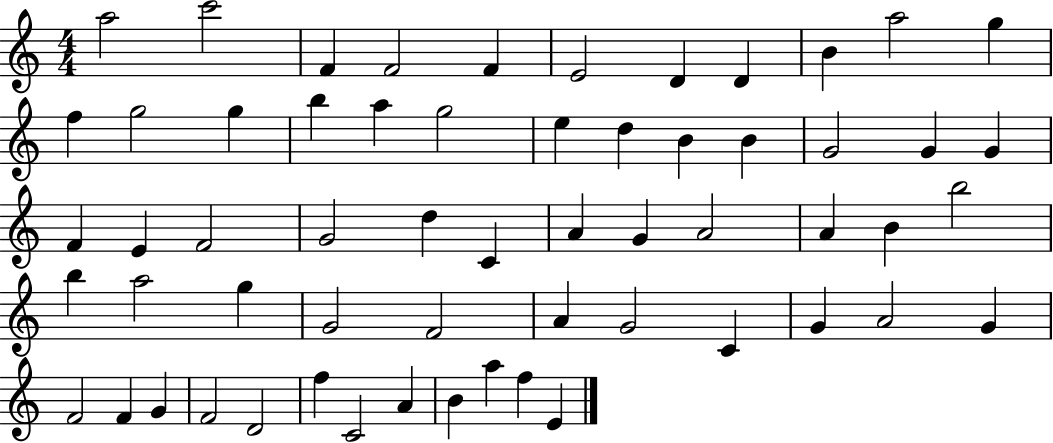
{
  \clef treble
  \numericTimeSignature
  \time 4/4
  \key c \major
  a''2 c'''2 | f'4 f'2 f'4 | e'2 d'4 d'4 | b'4 a''2 g''4 | \break f''4 g''2 g''4 | b''4 a''4 g''2 | e''4 d''4 b'4 b'4 | g'2 g'4 g'4 | \break f'4 e'4 f'2 | g'2 d''4 c'4 | a'4 g'4 a'2 | a'4 b'4 b''2 | \break b''4 a''2 g''4 | g'2 f'2 | a'4 g'2 c'4 | g'4 a'2 g'4 | \break f'2 f'4 g'4 | f'2 d'2 | f''4 c'2 a'4 | b'4 a''4 f''4 e'4 | \break \bar "|."
}